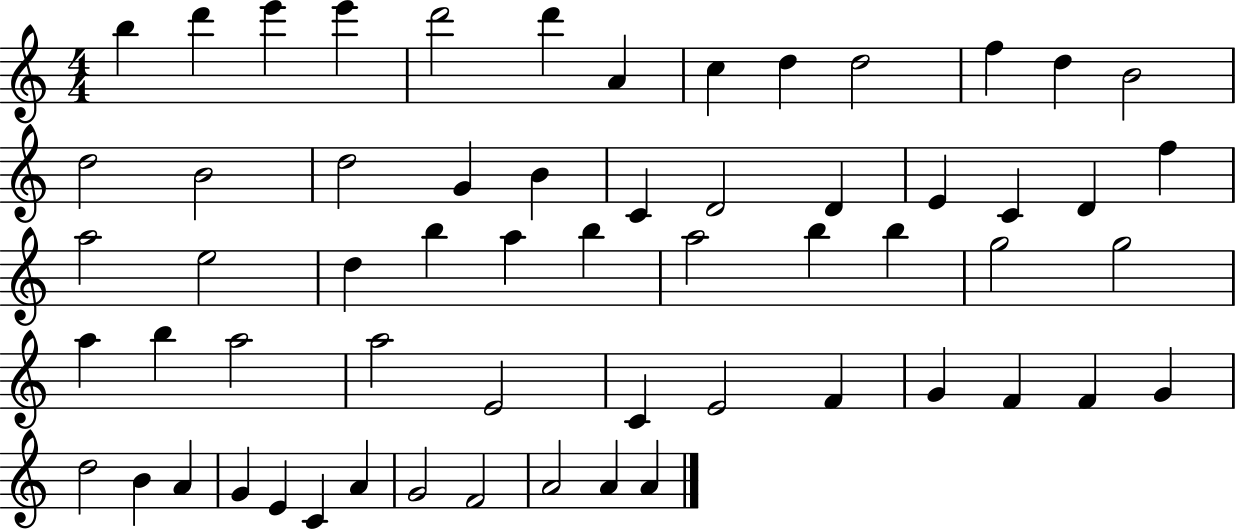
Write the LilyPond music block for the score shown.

{
  \clef treble
  \numericTimeSignature
  \time 4/4
  \key c \major
  b''4 d'''4 e'''4 e'''4 | d'''2 d'''4 a'4 | c''4 d''4 d''2 | f''4 d''4 b'2 | \break d''2 b'2 | d''2 g'4 b'4 | c'4 d'2 d'4 | e'4 c'4 d'4 f''4 | \break a''2 e''2 | d''4 b''4 a''4 b''4 | a''2 b''4 b''4 | g''2 g''2 | \break a''4 b''4 a''2 | a''2 e'2 | c'4 e'2 f'4 | g'4 f'4 f'4 g'4 | \break d''2 b'4 a'4 | g'4 e'4 c'4 a'4 | g'2 f'2 | a'2 a'4 a'4 | \break \bar "|."
}